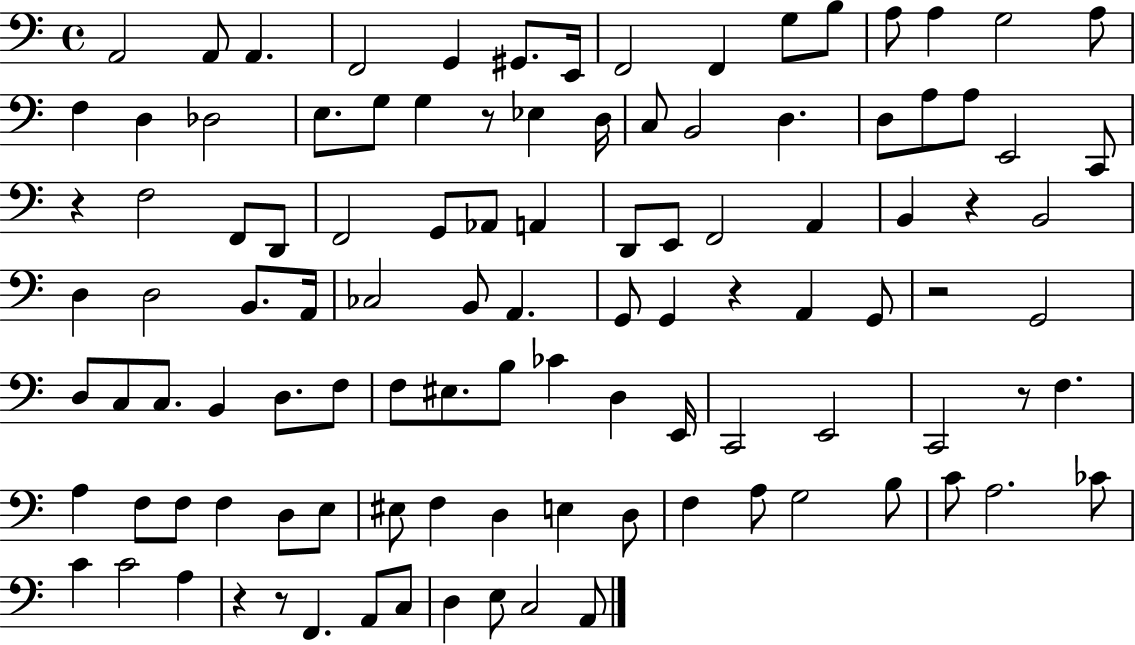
X:1
T:
M:C
L:1/8
K:C clef=bass
A,,4 A,, A,,3 | F,,4 G,,2 ^G,,3/2 E,,/2 | F,,4 F,,2 G, B, | A, A,2 G,4 A, |
F,2 D,2 _D,4 | E,3/2 G, G,2 z _E,2 D,/2 | C, B,,4 D,3 | D, A, A, E,,4 C,, |
z2 F,4 F,, D,, | F,,4 G,, _A,, =A,,2 | D,, E,, F,,4 A,,2 | B,,2 z2 B,,4 |
D,2 D,4 B,,3/2 A,,/2 | _C,4 B,, A,,3 | G,, G,,2 z2 A,,2 G,, | z4 G,,4 |
D, C, C,3/2 B,,2 D,3/2 F, | F, ^E,3/2 B, _C2 D,2 =E,,/2 | C,,4 E,,4 | C,,4 z F,3 |
A,2 F, F, F,2 D, E, | ^E, F,2 D,2 =E,2 D, | F,2 A, G,4 B, | C A,6 _C |
C2 C4 A,2 | z2 z F,,3 A,, C, | D,2 E, C,4 A,, |]